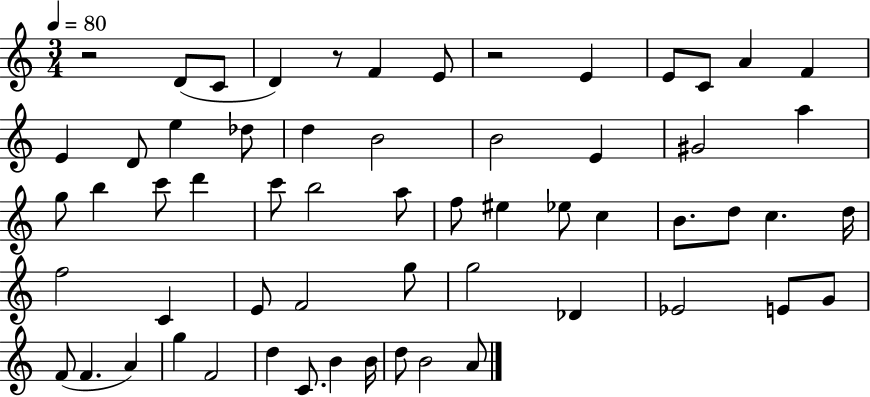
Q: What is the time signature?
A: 3/4